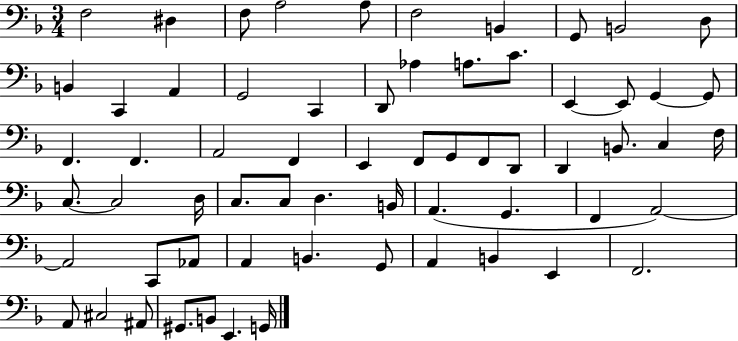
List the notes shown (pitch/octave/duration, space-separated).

F3/h D#3/q F3/e A3/h A3/e F3/h B2/q G2/e B2/h D3/e B2/q C2/q A2/q G2/h C2/q D2/e Ab3/q A3/e. C4/e. E2/q E2/e G2/q G2/e F2/q. F2/q. A2/h F2/q E2/q F2/e G2/e F2/e D2/e D2/q B2/e. C3/q F3/s C3/e. C3/h D3/s C3/e. C3/e D3/q. B2/s A2/q. G2/q. F2/q A2/h A2/h C2/e Ab2/e A2/q B2/q. G2/e A2/q B2/q E2/q F2/h. A2/e C#3/h A#2/e G#2/e. B2/e E2/q. G2/s